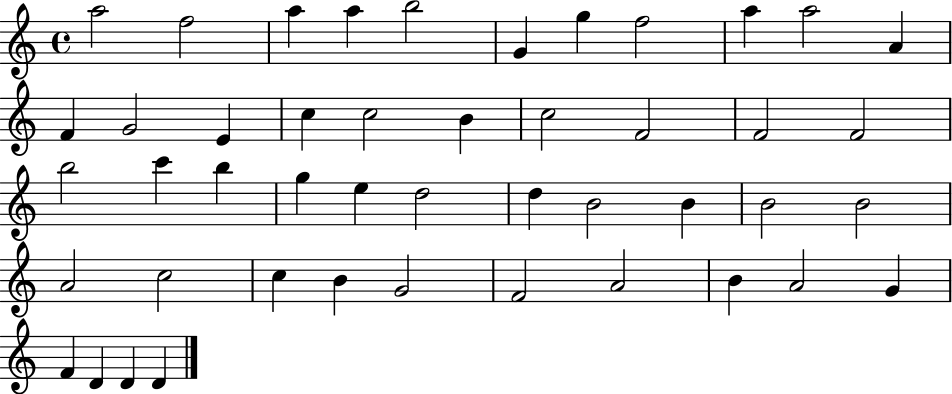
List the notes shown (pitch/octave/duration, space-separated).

A5/h F5/h A5/q A5/q B5/h G4/q G5/q F5/h A5/q A5/h A4/q F4/q G4/h E4/q C5/q C5/h B4/q C5/h F4/h F4/h F4/h B5/h C6/q B5/q G5/q E5/q D5/h D5/q B4/h B4/q B4/h B4/h A4/h C5/h C5/q B4/q G4/h F4/h A4/h B4/q A4/h G4/q F4/q D4/q D4/q D4/q